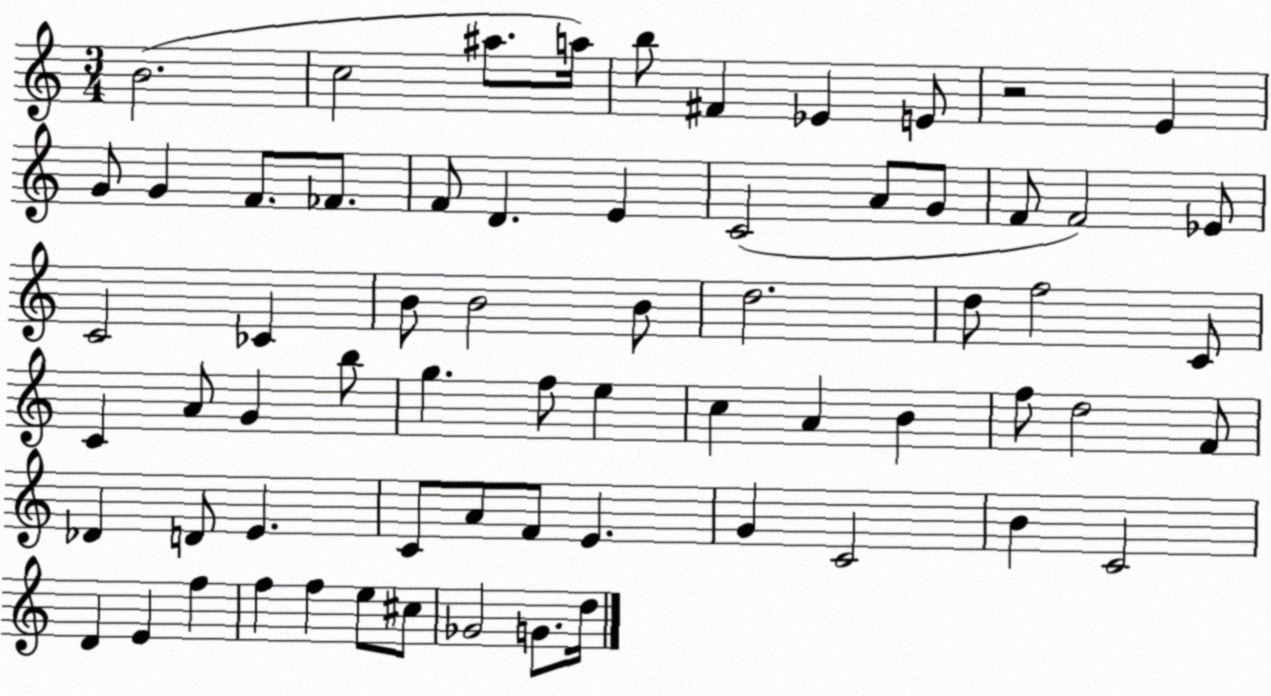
X:1
T:
M:3/4
L:1/8
K:C
(B6 | c4 ^a3/2 =a/2) | b ^F2 _E2 =E | z4 E2 |
G G2 F3/2 _F3/2 | F D3 E2 | (C4 A G | F F4) _E |
C4 _C2 | B B4 B | d6 | d f4 C |
C2 A G2 b | g3 f e2 | c2 A2 B2 | f d4 F |
_D2 =D E3 | C A F E3 | G2 C4 | B2 C4 |
D2 E2 f2 | f2 f2 e ^c | _G4 =G3/2 d/2 |]